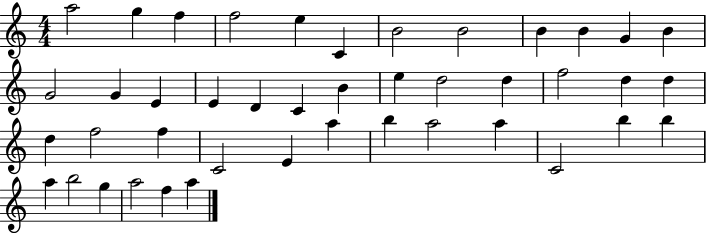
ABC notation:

X:1
T:
M:4/4
L:1/8
K:C
a4 g2 f2 | f4 e2 C2 | B4 B4 | B2 B2 G2 B2 |
G4 G2 E2 | E2 D2 C2 B2 | e2 d4 d2 | f4 d2 d2 |
d2 f4 f2 | C4 E2 a2 | b2 a4 a2 | C4 b2 b2 |
a2 b4 g2 | a4 f2 a2 |]